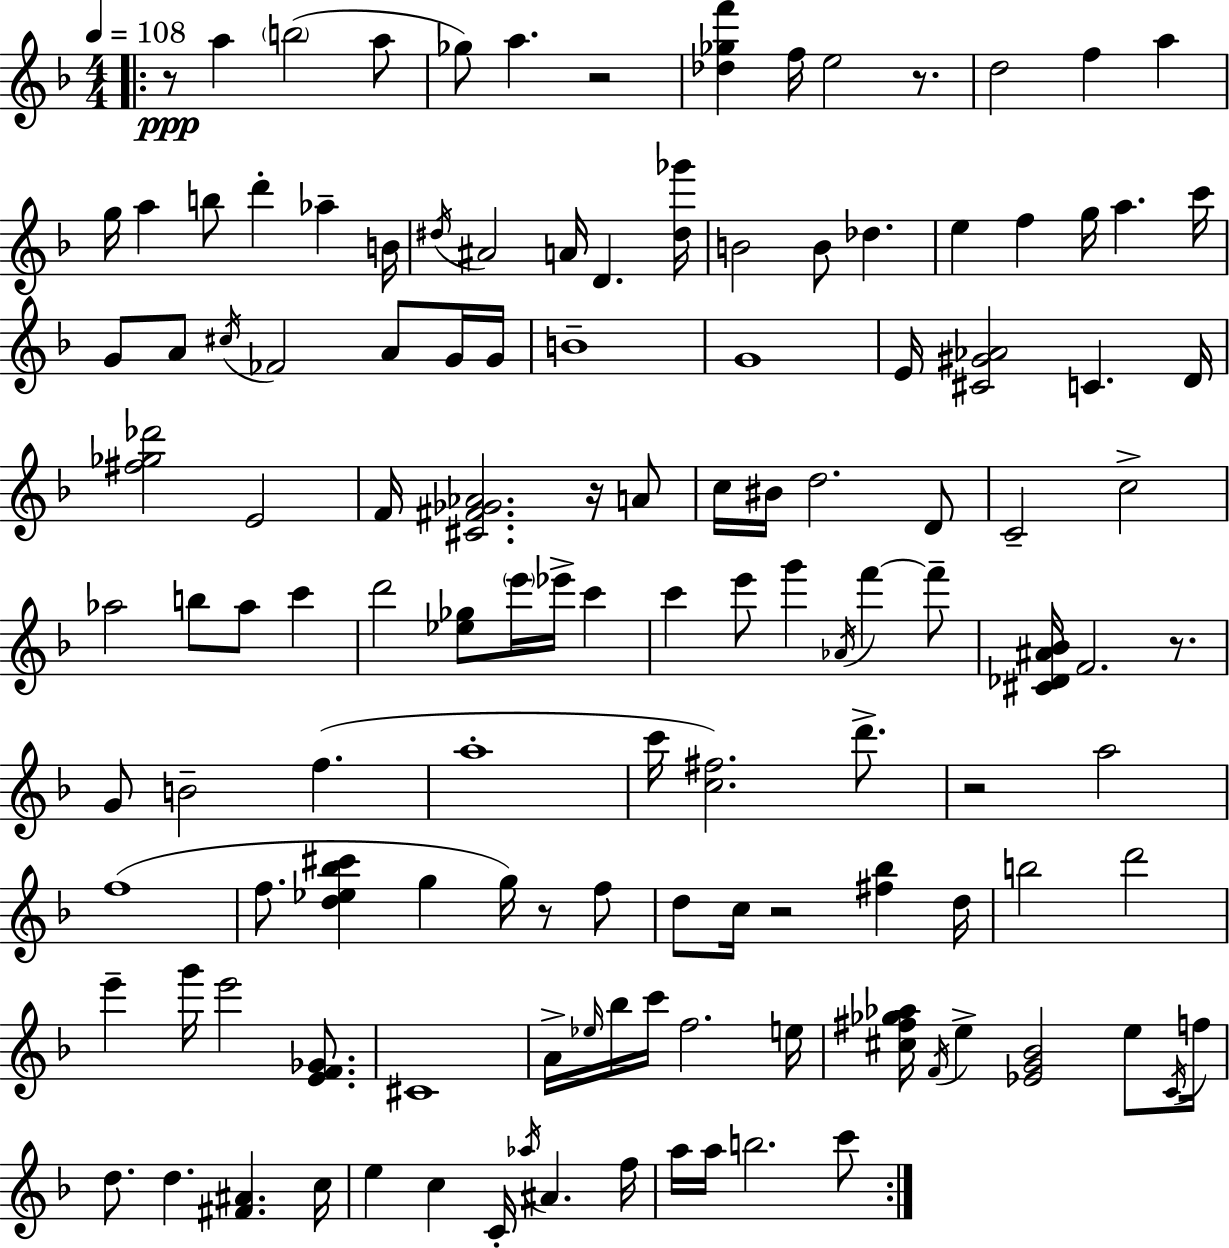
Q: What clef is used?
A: treble